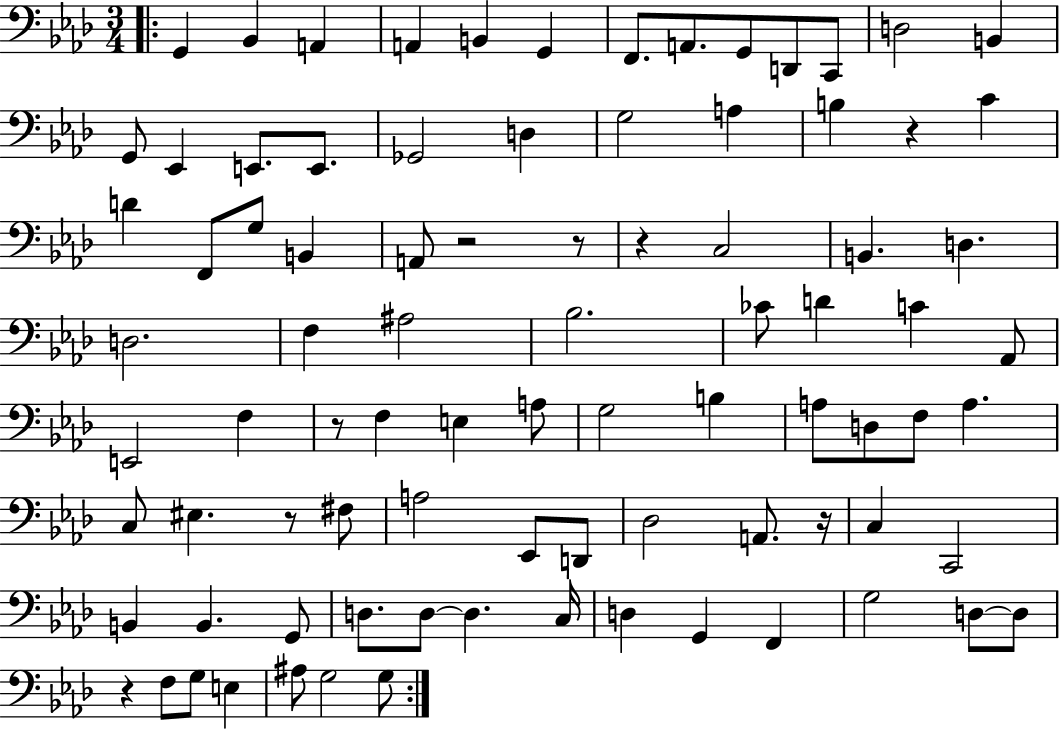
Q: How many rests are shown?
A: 8